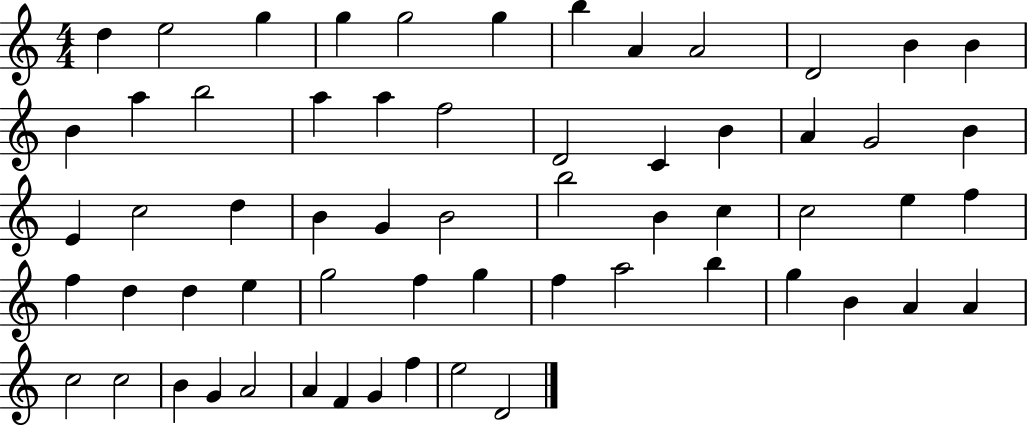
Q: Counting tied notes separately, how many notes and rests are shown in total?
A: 61